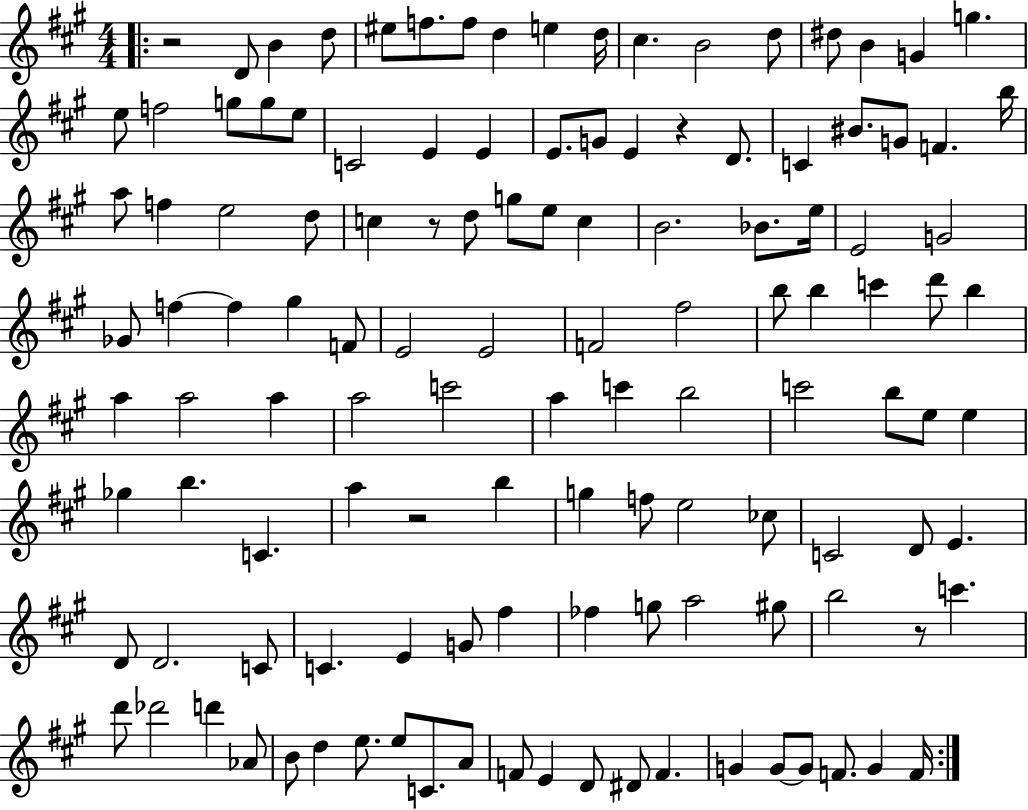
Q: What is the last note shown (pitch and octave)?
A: F4